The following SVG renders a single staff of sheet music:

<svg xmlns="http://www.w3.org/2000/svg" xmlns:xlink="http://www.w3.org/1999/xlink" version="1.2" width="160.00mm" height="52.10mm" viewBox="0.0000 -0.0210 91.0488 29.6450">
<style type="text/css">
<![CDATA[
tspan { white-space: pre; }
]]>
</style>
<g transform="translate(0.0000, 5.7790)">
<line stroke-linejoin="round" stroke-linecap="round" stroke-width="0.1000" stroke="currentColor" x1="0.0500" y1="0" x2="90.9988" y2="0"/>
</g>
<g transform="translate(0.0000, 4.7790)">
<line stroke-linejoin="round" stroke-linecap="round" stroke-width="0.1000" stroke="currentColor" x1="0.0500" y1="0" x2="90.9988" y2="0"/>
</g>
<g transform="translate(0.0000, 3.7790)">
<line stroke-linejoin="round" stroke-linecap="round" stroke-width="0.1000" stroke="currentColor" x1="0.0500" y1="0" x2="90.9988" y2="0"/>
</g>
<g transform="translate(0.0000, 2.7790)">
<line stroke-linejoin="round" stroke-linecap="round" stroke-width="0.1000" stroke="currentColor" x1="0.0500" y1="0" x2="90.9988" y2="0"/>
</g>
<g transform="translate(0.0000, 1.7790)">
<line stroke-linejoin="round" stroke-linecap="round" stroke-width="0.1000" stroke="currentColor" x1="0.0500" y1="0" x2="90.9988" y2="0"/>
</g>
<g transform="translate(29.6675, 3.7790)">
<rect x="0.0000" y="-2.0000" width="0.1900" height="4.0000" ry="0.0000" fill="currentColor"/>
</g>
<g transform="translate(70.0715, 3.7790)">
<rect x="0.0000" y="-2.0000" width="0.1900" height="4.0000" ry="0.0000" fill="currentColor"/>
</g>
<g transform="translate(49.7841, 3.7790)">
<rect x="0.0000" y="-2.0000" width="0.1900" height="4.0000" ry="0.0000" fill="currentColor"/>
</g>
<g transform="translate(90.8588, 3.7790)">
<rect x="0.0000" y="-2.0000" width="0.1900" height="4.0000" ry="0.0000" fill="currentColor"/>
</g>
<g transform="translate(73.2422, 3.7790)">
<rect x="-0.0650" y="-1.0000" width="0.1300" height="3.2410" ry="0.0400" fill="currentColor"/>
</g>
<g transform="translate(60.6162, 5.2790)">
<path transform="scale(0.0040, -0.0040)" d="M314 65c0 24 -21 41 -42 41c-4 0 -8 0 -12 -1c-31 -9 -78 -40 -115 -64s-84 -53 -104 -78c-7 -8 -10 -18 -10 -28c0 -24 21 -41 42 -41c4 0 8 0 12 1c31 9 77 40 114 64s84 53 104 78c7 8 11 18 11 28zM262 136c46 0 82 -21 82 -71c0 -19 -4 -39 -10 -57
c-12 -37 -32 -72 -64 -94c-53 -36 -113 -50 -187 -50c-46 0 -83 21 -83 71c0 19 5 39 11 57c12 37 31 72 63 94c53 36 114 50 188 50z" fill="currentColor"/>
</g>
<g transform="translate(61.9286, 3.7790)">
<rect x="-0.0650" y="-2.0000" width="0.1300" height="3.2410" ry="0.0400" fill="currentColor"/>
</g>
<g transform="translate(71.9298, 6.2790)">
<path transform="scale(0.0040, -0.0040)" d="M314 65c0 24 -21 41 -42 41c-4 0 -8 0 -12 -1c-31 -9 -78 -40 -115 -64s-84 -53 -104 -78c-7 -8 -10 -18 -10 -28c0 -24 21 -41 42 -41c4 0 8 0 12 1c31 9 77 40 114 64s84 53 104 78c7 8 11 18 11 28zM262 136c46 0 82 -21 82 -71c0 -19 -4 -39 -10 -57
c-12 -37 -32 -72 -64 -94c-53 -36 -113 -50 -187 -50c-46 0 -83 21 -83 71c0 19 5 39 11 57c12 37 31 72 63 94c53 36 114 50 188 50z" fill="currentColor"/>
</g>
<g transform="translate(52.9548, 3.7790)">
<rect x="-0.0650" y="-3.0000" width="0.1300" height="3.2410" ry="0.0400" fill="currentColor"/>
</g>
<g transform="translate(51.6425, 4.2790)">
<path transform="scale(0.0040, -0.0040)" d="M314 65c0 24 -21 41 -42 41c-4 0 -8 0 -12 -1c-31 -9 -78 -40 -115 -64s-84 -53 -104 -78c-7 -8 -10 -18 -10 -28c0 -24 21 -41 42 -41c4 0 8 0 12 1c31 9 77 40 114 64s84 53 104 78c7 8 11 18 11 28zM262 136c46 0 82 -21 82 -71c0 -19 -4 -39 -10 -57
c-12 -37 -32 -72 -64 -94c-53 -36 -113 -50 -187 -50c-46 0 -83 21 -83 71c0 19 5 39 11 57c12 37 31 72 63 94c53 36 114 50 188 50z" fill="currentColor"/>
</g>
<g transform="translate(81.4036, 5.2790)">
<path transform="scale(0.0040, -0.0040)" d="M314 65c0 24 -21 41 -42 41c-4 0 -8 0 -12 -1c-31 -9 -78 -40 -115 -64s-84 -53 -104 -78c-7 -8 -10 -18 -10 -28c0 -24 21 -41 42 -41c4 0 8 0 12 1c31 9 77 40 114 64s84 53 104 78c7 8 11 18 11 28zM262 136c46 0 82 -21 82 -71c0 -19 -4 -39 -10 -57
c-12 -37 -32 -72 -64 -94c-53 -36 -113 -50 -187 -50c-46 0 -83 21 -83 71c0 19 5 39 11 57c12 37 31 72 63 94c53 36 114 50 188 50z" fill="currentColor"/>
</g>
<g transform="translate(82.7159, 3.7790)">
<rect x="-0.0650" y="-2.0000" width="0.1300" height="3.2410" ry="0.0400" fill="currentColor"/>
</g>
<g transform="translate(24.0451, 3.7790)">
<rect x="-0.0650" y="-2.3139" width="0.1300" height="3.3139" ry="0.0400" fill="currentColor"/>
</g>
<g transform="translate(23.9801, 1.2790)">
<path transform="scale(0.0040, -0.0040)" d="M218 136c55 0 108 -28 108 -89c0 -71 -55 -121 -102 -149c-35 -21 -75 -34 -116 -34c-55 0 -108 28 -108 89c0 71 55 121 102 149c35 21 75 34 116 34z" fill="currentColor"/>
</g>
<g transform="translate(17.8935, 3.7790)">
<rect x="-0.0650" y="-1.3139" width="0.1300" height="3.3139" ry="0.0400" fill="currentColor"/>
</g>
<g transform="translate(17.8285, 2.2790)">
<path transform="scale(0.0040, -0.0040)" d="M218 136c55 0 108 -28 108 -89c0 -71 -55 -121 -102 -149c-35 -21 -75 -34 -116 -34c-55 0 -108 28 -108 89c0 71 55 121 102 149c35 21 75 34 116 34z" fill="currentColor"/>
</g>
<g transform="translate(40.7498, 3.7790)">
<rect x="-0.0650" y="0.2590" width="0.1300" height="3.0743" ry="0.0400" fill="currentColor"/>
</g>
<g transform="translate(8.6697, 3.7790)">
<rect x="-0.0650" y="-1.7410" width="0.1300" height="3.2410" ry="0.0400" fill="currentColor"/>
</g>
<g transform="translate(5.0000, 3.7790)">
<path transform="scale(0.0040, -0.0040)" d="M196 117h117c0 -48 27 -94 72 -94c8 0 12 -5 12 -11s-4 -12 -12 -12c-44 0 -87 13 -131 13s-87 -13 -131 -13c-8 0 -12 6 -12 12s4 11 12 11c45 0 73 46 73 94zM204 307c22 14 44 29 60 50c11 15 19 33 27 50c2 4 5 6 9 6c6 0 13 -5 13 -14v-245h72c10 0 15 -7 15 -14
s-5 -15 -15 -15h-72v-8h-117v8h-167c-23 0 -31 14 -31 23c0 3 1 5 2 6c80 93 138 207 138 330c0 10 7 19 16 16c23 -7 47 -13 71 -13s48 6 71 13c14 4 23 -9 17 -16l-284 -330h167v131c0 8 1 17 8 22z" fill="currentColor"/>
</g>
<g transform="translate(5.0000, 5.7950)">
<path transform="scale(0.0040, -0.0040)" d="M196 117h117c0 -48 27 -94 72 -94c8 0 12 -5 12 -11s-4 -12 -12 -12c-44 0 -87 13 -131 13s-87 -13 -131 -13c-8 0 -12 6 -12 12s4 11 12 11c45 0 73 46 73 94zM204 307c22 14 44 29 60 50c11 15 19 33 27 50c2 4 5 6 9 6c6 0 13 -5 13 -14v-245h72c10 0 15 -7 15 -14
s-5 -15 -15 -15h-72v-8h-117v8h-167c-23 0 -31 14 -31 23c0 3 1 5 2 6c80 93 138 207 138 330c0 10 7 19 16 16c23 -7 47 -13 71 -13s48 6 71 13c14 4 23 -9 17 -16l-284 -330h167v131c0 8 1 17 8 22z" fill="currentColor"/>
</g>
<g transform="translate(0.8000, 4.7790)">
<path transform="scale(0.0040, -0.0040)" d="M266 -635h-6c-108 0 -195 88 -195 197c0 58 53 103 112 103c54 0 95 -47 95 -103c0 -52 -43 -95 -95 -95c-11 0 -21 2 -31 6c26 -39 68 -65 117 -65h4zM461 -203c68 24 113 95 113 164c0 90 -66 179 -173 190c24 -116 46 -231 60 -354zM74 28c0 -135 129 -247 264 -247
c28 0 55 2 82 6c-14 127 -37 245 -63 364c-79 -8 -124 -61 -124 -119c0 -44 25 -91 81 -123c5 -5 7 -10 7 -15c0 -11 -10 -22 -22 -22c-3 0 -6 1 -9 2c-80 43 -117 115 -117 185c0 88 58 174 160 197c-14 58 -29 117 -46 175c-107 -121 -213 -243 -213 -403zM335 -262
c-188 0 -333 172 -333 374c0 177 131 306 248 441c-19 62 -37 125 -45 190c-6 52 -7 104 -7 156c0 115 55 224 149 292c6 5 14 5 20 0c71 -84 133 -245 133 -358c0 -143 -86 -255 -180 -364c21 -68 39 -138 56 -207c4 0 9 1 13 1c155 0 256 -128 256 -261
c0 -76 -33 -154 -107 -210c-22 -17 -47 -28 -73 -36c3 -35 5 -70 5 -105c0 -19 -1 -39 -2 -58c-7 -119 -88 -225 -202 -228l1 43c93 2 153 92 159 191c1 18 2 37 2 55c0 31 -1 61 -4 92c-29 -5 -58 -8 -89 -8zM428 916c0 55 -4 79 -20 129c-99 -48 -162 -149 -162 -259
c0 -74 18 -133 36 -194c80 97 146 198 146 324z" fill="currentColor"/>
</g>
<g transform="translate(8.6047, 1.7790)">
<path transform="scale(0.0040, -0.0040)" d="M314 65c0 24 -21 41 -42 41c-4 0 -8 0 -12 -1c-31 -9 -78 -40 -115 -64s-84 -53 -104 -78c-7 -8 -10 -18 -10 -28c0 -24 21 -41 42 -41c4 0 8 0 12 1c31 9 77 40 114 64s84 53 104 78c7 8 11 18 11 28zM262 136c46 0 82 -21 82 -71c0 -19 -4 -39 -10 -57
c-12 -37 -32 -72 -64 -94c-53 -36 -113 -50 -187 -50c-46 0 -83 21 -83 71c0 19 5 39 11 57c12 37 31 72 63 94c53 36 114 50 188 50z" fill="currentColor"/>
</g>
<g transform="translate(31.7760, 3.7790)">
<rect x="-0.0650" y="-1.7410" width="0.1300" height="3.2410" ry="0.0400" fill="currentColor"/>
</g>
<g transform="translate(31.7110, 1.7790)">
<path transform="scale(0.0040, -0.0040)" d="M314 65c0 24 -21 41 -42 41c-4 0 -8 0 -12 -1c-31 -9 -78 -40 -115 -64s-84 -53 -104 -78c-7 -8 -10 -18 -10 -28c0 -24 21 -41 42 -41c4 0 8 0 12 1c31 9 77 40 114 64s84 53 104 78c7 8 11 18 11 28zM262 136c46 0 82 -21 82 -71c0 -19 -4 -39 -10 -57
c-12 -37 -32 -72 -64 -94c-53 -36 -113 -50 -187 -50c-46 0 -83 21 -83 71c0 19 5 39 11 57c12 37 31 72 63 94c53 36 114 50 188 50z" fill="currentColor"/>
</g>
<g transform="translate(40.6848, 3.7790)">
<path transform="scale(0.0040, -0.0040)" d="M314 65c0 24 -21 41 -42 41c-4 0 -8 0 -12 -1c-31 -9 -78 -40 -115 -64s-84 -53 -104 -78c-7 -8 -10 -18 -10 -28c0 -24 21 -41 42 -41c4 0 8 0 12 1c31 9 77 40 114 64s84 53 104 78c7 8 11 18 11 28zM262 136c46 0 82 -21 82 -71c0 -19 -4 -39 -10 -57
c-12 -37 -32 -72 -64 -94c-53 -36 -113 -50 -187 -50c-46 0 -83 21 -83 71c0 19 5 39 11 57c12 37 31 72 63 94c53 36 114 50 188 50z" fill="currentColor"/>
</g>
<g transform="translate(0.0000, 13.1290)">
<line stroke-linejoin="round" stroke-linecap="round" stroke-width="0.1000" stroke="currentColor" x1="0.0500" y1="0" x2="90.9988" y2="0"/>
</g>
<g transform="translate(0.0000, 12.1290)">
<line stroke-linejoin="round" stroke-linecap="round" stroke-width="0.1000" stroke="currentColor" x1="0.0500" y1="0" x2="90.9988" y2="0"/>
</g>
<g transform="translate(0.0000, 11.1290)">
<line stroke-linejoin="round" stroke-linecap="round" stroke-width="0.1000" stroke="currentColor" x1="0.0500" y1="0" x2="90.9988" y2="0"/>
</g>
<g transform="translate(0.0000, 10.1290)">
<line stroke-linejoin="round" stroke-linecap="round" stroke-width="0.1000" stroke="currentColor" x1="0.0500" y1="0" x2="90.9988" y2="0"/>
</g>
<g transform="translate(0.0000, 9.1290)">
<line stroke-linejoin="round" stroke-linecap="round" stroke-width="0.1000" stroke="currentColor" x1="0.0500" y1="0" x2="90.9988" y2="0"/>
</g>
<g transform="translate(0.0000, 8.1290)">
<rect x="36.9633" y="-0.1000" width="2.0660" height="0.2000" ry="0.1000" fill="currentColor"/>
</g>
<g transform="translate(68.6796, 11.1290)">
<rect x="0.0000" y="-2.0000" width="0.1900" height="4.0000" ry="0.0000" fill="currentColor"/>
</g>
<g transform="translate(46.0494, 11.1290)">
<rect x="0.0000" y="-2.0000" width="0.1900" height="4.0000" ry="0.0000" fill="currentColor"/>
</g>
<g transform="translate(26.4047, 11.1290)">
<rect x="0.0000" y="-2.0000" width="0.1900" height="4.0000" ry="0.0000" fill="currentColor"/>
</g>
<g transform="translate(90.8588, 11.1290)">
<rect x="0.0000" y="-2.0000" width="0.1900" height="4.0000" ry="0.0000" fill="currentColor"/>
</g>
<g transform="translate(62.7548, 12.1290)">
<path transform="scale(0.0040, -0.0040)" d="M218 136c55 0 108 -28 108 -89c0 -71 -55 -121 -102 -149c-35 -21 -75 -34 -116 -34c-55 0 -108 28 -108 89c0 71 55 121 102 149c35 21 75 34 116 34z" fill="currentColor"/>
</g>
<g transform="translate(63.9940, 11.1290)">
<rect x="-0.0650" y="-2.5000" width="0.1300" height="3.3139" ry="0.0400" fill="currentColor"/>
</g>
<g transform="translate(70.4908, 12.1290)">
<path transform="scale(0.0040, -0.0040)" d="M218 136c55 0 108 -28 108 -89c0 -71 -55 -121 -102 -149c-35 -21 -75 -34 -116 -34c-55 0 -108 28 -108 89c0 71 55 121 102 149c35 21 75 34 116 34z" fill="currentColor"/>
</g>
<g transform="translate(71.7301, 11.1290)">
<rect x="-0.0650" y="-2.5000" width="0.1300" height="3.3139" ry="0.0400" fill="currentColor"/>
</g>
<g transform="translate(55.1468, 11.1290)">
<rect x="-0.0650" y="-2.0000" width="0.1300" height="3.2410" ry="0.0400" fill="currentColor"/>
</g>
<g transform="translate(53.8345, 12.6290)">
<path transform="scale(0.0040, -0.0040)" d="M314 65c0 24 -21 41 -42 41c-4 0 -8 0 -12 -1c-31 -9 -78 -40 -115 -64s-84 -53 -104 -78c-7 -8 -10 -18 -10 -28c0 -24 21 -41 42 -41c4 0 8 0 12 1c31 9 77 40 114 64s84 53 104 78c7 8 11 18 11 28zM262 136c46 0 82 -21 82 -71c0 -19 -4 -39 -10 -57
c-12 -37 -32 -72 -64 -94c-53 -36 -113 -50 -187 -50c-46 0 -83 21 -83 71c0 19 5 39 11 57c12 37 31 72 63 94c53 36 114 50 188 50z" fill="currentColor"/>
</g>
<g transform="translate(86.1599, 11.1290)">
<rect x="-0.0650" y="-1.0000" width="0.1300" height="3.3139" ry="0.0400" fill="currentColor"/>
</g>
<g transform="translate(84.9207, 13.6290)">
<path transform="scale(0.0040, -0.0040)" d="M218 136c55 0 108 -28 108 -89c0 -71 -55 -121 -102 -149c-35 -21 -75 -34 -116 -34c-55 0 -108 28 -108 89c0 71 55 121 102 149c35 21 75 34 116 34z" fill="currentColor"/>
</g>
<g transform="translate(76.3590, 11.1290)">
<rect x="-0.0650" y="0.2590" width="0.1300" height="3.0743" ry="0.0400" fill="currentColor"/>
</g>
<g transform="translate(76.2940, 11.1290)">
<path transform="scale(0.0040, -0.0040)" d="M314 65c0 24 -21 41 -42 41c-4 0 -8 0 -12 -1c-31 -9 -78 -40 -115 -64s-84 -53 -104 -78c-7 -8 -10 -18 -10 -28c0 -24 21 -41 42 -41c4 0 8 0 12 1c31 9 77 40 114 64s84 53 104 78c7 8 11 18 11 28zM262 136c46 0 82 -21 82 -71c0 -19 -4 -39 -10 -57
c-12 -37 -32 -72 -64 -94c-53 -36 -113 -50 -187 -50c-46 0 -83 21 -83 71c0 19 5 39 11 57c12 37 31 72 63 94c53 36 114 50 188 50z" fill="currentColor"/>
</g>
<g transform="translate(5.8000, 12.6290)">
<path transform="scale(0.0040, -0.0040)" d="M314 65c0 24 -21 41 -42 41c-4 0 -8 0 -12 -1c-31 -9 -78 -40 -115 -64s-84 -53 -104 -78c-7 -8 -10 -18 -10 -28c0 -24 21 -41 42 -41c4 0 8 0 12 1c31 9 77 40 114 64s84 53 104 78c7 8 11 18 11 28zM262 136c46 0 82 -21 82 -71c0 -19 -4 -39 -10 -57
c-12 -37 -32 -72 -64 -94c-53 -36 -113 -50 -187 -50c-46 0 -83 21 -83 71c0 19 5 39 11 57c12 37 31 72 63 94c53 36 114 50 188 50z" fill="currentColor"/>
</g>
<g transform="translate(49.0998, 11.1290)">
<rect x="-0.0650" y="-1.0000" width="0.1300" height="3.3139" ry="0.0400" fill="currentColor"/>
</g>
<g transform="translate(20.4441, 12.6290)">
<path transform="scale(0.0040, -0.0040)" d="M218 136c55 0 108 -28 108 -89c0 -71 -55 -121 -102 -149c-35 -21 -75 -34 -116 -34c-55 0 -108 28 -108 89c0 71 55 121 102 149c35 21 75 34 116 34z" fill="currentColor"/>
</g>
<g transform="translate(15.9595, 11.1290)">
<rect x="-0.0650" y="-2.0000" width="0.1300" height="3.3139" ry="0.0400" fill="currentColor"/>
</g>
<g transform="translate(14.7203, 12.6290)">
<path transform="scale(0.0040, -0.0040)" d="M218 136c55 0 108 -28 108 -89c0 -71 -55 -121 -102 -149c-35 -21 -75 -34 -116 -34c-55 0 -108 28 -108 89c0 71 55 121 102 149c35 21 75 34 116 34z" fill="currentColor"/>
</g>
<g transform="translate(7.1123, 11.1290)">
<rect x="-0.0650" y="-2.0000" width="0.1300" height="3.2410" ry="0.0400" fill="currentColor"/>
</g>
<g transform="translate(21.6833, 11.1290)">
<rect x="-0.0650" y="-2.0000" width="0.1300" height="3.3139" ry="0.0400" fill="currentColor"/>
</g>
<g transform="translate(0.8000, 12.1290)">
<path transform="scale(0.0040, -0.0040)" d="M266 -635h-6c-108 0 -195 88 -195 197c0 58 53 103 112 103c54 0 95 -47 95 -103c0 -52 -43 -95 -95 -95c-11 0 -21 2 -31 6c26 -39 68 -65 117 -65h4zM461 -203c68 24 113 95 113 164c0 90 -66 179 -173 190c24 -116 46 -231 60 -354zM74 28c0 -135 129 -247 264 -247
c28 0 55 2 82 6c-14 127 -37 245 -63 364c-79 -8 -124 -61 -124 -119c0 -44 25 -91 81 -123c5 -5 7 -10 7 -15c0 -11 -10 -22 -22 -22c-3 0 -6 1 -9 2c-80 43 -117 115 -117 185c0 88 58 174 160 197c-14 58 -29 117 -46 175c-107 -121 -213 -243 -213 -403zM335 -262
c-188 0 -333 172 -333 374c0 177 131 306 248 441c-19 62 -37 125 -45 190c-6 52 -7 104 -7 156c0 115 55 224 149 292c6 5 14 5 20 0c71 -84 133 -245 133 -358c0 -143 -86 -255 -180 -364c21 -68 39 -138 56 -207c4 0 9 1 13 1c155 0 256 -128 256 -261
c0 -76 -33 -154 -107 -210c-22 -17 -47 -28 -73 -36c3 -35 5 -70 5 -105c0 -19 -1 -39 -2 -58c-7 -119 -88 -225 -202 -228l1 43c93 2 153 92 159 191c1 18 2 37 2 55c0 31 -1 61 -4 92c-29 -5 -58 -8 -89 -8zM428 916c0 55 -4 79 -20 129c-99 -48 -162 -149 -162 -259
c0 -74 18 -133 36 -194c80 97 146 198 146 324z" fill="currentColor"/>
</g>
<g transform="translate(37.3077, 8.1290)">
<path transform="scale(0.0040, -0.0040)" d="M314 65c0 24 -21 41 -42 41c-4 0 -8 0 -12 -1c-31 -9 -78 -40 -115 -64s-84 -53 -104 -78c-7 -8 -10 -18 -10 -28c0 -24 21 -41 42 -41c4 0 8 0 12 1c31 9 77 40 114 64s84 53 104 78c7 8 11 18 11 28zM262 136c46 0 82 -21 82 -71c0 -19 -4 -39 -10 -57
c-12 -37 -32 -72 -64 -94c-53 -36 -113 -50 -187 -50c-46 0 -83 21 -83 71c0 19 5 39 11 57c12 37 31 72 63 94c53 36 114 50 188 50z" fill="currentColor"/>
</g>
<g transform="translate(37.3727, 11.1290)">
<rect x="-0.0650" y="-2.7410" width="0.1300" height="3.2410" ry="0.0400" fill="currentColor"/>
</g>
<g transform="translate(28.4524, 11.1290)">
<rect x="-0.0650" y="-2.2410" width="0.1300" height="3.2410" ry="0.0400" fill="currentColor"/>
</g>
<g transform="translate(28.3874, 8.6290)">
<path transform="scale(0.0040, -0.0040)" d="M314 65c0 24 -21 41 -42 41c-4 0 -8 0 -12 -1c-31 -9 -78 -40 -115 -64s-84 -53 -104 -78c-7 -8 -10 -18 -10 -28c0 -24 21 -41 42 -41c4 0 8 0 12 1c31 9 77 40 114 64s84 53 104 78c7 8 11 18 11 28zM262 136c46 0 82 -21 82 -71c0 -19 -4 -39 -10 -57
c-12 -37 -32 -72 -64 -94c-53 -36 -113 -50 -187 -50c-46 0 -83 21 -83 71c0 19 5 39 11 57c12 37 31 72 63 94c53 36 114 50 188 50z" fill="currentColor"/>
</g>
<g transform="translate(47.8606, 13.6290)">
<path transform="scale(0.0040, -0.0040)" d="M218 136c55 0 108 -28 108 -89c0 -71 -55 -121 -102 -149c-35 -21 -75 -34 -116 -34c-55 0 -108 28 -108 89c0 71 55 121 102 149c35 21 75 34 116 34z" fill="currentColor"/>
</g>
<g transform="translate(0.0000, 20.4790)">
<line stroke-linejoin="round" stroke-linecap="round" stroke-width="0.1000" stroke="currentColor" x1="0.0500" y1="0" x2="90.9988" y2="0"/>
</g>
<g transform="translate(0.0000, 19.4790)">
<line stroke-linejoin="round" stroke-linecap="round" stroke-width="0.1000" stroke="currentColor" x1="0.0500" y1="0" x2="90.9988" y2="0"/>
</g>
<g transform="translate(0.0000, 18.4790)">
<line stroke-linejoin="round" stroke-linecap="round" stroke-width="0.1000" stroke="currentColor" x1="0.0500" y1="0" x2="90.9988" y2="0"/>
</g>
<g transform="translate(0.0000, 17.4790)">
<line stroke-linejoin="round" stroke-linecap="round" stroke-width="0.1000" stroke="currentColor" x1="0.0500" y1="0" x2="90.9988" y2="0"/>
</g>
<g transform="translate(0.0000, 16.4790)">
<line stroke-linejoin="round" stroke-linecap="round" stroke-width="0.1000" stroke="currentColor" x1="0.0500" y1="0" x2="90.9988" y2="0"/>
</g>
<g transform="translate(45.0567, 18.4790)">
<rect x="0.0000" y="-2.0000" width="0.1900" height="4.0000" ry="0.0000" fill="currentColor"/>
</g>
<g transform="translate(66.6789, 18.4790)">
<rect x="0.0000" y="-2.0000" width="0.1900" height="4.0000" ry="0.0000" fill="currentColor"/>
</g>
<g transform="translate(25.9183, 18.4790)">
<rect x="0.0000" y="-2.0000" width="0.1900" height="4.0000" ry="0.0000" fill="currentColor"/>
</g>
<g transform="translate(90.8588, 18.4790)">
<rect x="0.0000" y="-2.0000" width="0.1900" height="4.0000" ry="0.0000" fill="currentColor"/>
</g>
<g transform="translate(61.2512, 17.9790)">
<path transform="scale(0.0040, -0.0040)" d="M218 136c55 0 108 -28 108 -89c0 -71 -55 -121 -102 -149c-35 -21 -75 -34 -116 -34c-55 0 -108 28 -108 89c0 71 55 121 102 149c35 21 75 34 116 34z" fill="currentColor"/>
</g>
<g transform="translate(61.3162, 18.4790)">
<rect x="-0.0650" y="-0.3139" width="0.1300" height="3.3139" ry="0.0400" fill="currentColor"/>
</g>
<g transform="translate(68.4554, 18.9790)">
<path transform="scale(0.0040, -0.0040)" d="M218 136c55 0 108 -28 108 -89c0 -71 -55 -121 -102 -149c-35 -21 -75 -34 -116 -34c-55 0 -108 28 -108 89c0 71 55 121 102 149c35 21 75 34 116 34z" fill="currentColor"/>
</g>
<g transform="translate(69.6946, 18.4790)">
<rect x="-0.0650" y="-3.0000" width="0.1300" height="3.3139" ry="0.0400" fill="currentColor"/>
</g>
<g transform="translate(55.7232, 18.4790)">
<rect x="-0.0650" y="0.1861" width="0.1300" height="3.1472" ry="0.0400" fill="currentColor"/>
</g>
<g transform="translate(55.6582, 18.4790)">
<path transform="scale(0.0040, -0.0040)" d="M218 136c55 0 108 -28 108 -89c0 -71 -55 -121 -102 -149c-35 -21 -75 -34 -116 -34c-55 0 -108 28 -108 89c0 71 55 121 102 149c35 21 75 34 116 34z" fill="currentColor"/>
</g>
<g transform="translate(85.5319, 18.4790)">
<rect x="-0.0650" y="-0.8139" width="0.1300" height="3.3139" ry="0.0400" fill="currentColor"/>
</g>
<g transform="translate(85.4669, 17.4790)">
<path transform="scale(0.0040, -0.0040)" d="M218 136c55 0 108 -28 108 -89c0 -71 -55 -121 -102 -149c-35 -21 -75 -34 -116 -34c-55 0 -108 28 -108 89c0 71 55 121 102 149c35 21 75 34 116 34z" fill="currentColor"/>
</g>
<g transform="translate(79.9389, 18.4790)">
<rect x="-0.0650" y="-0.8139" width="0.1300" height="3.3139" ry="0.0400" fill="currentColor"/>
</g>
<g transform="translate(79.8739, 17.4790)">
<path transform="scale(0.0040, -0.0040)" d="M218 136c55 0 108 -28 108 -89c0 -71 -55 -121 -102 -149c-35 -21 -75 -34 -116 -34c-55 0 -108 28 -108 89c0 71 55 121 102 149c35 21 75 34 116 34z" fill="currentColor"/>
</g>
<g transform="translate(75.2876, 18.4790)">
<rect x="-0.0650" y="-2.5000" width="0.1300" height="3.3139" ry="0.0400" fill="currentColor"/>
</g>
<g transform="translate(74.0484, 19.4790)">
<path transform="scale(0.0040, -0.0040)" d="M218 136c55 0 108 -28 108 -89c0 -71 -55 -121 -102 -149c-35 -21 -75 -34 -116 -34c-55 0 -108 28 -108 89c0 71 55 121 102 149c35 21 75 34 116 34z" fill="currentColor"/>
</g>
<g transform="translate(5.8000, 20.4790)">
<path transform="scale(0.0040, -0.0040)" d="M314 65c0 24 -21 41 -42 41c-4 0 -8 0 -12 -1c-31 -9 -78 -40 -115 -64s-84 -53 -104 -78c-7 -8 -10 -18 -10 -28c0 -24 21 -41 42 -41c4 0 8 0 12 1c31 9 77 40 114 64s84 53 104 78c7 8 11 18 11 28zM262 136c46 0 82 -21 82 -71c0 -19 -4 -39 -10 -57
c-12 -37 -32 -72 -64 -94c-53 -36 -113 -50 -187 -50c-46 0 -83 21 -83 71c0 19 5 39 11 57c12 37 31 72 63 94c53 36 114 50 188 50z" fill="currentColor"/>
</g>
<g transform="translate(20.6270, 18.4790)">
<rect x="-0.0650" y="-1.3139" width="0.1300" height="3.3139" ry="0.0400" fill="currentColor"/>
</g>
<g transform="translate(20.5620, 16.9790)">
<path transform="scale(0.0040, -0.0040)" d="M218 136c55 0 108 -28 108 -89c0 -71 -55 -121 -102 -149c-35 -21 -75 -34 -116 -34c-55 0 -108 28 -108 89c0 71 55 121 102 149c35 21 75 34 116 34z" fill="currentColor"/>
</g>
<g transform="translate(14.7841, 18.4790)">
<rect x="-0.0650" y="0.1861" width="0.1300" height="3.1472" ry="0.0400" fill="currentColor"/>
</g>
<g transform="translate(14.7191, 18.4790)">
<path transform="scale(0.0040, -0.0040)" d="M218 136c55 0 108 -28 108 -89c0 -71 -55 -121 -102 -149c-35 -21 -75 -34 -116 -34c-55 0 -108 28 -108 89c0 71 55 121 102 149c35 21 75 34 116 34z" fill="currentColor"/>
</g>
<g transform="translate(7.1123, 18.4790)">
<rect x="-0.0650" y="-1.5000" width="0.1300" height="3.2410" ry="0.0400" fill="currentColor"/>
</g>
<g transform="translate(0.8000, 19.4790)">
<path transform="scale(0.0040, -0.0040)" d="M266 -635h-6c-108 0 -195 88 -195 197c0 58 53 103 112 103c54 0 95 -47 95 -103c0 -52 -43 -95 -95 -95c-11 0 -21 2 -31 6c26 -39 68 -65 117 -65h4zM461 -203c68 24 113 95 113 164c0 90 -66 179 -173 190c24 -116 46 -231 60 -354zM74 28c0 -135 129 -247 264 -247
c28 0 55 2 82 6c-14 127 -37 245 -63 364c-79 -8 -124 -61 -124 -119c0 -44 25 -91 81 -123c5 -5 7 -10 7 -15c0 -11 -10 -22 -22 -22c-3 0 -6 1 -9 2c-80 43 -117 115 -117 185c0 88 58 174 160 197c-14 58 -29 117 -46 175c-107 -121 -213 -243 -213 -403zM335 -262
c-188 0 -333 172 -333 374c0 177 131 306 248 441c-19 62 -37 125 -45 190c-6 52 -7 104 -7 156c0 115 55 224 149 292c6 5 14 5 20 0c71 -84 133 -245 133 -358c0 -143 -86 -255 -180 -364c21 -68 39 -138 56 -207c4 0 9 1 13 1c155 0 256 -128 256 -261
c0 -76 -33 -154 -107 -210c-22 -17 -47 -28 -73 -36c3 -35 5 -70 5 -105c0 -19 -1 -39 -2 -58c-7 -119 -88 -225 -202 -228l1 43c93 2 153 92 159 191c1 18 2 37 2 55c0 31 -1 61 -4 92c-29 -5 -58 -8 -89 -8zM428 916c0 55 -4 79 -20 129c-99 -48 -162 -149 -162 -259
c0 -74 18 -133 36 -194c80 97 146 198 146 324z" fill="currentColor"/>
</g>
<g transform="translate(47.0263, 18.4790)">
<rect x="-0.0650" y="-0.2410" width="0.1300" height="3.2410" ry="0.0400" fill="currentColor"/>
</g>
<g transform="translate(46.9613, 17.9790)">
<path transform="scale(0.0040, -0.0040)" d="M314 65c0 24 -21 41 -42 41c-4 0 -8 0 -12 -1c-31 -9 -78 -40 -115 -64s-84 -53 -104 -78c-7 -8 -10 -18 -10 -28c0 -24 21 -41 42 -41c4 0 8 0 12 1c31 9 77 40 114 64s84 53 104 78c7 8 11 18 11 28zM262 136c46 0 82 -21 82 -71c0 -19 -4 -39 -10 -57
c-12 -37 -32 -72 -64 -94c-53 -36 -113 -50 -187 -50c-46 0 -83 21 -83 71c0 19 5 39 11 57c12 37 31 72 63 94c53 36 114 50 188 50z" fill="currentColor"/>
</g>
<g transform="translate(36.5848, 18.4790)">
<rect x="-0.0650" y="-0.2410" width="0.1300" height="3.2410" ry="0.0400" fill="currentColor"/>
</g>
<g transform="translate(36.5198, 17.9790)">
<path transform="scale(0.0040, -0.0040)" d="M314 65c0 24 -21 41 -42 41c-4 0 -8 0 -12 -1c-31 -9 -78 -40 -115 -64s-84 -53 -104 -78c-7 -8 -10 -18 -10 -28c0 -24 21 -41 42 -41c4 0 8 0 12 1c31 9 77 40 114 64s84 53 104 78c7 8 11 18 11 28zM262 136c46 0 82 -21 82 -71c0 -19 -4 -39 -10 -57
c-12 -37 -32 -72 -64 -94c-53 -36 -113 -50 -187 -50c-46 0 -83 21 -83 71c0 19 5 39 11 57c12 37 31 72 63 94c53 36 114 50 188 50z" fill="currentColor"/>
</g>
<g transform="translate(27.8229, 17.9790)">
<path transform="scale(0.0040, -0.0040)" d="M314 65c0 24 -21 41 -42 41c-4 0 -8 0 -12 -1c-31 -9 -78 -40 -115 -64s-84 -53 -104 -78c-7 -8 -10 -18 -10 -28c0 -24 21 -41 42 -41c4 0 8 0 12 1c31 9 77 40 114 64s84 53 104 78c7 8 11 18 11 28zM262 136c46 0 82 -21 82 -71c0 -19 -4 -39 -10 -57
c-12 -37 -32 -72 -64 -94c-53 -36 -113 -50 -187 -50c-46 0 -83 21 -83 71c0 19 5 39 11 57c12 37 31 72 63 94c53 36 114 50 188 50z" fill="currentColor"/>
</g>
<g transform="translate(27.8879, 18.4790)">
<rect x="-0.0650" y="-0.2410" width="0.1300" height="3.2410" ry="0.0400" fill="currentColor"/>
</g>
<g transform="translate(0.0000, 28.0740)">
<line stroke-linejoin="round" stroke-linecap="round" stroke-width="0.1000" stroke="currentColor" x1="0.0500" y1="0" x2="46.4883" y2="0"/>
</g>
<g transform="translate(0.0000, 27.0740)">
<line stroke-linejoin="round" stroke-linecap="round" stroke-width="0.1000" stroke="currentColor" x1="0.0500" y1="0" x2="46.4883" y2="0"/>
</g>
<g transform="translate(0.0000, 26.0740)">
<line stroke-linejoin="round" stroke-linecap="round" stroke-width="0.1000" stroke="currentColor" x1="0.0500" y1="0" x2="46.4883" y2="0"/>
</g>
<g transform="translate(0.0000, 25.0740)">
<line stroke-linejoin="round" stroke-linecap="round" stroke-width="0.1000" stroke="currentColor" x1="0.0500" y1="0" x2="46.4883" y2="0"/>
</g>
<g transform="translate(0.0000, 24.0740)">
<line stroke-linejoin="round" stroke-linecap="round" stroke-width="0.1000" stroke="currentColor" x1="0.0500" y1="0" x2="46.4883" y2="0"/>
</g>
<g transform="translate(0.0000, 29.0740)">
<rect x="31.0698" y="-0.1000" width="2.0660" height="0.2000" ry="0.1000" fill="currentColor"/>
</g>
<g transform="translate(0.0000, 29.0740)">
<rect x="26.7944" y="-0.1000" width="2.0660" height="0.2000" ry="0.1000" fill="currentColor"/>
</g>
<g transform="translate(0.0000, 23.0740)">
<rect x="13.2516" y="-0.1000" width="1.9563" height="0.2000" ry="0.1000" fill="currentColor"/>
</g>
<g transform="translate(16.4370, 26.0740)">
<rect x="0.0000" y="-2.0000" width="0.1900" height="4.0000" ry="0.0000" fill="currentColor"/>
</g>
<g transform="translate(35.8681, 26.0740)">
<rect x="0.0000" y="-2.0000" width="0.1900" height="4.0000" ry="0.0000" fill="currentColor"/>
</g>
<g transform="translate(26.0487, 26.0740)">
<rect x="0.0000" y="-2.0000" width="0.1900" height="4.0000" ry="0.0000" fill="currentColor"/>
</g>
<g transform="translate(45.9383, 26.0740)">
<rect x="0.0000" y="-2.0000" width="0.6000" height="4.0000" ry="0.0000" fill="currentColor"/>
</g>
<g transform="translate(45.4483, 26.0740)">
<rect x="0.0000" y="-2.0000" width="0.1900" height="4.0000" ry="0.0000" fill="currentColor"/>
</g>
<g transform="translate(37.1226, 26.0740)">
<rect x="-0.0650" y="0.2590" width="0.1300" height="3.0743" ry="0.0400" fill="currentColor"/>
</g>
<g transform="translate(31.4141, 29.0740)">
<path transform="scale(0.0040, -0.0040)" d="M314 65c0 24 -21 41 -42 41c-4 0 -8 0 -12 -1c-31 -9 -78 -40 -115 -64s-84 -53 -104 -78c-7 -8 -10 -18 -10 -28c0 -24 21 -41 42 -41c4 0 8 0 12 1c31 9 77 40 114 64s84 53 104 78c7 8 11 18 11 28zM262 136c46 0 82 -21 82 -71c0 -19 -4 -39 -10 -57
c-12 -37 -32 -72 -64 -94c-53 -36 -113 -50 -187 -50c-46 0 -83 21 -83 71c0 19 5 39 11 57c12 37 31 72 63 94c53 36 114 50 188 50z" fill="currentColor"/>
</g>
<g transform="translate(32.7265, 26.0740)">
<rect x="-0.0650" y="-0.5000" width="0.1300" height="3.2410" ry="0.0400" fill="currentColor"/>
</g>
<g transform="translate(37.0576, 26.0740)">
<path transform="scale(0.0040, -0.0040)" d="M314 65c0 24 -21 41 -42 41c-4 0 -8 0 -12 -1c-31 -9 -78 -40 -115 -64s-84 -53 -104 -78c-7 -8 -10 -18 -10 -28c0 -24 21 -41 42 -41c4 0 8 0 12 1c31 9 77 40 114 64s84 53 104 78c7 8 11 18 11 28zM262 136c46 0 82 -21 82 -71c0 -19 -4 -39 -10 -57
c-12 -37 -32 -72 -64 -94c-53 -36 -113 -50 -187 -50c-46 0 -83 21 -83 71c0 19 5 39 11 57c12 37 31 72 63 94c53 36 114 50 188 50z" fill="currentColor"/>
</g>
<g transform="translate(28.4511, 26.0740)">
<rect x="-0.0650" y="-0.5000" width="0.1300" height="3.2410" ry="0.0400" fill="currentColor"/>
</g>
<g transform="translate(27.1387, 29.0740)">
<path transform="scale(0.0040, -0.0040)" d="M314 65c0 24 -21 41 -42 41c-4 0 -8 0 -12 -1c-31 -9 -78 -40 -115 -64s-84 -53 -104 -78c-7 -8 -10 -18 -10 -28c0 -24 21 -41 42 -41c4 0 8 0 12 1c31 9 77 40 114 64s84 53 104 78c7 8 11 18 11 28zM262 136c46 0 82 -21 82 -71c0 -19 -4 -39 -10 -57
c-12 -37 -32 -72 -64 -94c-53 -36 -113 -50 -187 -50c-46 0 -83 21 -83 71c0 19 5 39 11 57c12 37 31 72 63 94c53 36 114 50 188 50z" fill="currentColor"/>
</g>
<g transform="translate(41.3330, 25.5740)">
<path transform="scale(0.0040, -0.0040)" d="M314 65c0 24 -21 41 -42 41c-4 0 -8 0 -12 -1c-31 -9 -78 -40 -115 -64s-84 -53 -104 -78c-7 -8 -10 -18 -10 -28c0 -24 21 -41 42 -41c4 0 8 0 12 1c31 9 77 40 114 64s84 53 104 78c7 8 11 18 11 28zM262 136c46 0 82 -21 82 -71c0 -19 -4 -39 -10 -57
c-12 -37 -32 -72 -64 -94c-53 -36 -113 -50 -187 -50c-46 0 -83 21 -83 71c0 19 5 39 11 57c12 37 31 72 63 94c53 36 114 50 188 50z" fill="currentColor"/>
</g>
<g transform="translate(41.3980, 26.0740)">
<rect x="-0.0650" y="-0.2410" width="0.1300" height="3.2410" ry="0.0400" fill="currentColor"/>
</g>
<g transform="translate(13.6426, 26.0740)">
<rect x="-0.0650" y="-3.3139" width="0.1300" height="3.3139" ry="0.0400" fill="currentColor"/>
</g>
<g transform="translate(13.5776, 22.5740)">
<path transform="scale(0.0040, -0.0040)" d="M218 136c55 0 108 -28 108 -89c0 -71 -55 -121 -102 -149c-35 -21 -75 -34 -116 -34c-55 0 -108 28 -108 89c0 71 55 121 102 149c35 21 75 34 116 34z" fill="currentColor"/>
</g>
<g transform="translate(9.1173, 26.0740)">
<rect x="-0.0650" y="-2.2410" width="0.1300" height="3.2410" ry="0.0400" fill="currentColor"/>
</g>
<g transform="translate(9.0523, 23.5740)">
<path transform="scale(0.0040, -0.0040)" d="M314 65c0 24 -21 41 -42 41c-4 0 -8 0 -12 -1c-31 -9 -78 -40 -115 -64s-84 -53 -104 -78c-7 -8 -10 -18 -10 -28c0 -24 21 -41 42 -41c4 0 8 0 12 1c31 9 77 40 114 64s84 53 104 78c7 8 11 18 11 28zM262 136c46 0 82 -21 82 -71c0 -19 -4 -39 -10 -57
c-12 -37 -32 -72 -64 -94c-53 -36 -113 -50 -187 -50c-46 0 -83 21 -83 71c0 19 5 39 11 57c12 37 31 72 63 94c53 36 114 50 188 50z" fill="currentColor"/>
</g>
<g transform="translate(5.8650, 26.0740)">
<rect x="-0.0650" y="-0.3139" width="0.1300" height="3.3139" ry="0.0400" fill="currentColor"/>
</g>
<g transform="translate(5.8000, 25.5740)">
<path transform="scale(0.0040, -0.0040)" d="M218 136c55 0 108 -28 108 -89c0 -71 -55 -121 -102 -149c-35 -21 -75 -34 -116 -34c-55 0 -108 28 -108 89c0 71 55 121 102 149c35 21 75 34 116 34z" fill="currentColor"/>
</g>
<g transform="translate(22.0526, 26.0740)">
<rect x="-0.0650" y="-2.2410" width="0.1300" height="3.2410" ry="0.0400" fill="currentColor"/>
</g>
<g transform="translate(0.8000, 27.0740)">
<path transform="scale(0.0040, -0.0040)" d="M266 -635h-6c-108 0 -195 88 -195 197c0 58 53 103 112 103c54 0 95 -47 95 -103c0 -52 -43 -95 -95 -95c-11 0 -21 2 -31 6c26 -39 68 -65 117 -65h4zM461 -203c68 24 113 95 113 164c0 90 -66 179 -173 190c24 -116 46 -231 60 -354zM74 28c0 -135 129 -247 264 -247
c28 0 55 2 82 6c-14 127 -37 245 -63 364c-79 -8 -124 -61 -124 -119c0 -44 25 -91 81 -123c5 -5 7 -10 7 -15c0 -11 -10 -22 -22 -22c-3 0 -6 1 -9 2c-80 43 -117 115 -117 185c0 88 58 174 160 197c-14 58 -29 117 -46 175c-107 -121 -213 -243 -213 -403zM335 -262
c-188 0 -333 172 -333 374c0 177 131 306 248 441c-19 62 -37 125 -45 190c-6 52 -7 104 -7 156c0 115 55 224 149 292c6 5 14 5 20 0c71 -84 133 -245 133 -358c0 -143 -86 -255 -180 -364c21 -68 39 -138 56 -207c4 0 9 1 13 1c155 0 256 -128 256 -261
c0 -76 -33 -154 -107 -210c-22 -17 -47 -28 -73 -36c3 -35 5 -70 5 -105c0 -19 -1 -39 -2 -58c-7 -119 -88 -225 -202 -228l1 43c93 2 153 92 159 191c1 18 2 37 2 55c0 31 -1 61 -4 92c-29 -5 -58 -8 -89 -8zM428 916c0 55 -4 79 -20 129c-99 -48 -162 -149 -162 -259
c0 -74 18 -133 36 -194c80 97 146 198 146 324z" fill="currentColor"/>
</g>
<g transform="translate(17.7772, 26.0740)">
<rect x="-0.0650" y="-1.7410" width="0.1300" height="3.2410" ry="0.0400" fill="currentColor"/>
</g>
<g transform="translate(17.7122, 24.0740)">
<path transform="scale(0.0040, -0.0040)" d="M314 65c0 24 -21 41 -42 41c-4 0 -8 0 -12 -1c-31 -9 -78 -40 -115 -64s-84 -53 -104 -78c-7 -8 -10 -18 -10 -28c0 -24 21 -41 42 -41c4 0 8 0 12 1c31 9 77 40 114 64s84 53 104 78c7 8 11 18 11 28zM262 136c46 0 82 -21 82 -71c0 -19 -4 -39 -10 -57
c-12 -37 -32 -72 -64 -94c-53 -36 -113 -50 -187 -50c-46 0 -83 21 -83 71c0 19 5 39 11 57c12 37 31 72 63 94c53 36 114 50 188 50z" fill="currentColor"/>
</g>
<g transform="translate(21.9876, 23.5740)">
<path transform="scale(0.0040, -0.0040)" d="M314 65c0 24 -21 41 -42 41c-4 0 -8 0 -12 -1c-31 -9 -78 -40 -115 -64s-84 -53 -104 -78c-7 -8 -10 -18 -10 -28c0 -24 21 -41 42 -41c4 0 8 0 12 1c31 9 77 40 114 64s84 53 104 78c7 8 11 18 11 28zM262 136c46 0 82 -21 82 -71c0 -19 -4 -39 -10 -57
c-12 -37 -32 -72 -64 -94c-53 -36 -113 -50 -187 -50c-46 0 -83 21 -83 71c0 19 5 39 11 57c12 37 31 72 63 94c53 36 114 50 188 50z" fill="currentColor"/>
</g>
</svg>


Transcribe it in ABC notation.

X:1
T:
M:4/4
L:1/8
K:C
f4 e2 g2 | f4 B4 | A4 F4 | D4 F4 |
F4 F2 F2 | g4 a4 | D2 F4 G2 | G2 B4 D2 |
E4 B2 e2 | c4 c4 | c4 B2 c2 | A2 G2 d2 d2 |
c2 g4 b2 | f4 g4 | C4 C4 | B4 c4 |]